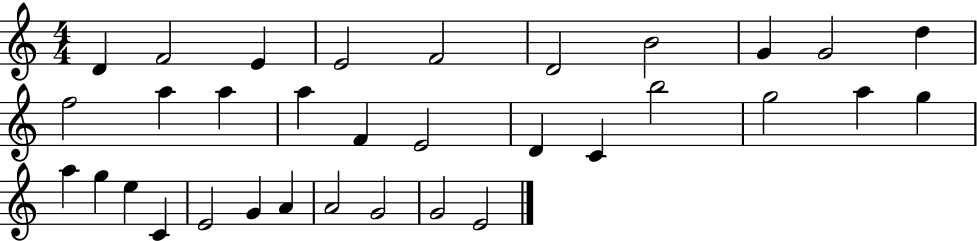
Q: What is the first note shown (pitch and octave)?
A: D4